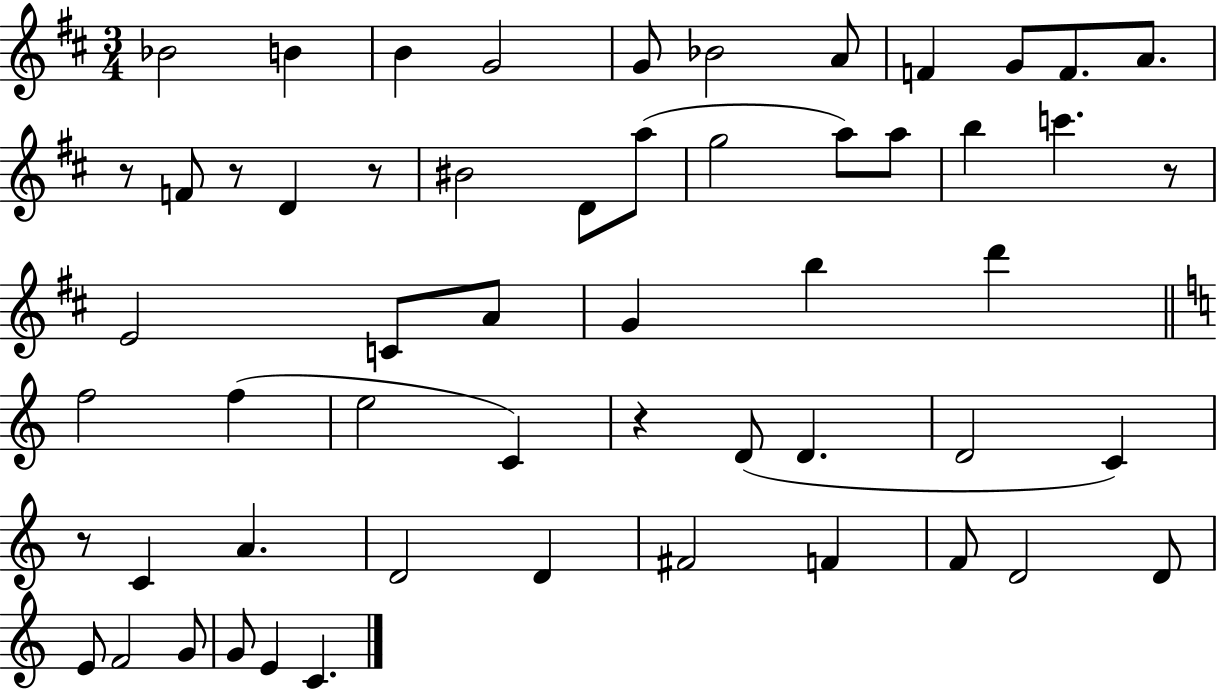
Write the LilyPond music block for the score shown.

{
  \clef treble
  \numericTimeSignature
  \time 3/4
  \key d \major
  bes'2 b'4 | b'4 g'2 | g'8 bes'2 a'8 | f'4 g'8 f'8. a'8. | \break r8 f'8 r8 d'4 r8 | bis'2 d'8 a''8( | g''2 a''8) a''8 | b''4 c'''4. r8 | \break e'2 c'8 a'8 | g'4 b''4 d'''4 | \bar "||" \break \key c \major f''2 f''4( | e''2 c'4) | r4 d'8( d'4. | d'2 c'4) | \break r8 c'4 a'4. | d'2 d'4 | fis'2 f'4 | f'8 d'2 d'8 | \break e'8 f'2 g'8 | g'8 e'4 c'4. | \bar "|."
}